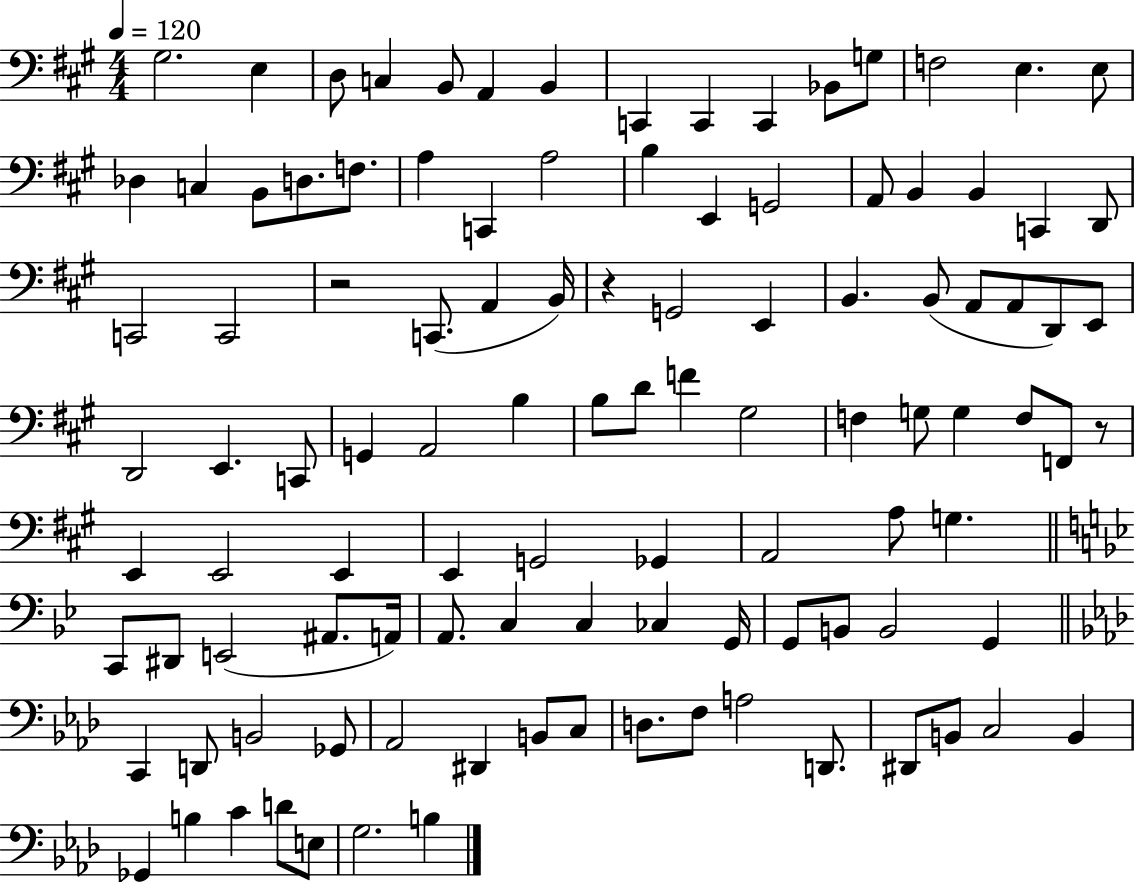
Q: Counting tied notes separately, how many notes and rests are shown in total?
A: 108